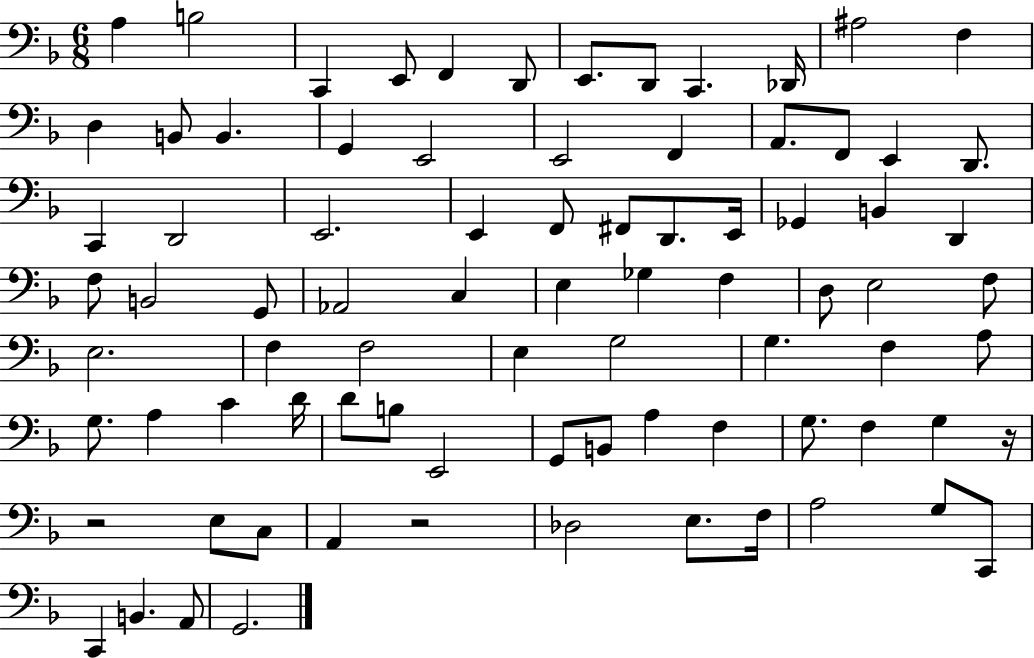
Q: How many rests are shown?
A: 3